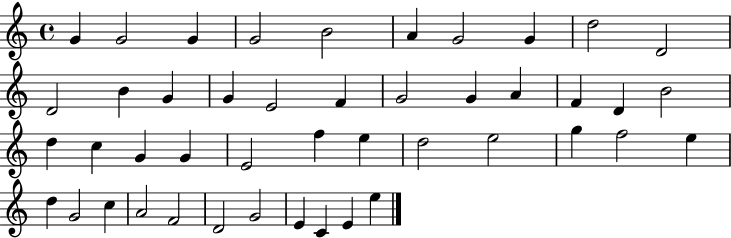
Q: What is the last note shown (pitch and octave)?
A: E5